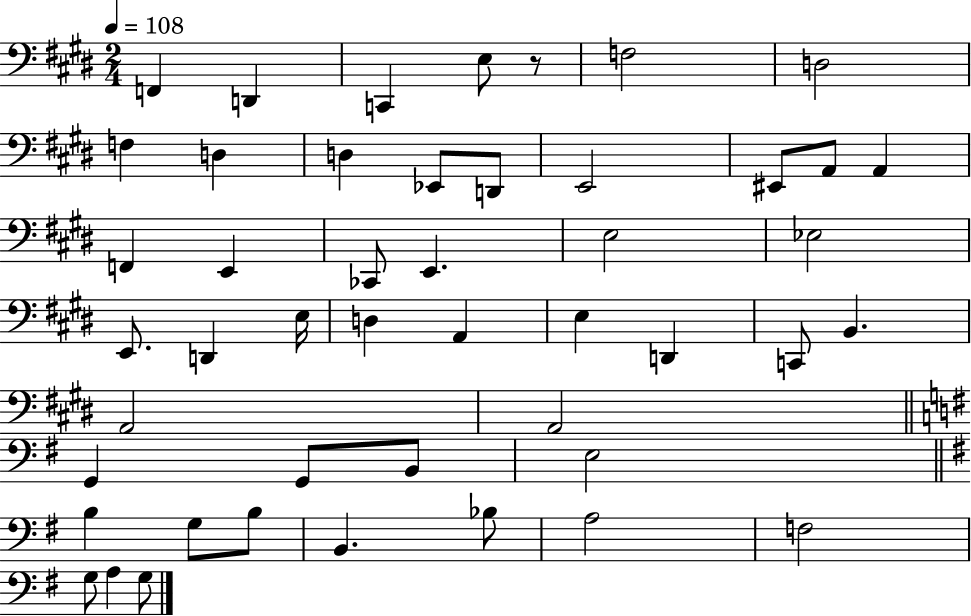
{
  \clef bass
  \numericTimeSignature
  \time 2/4
  \key e \major
  \tempo 4 = 108
  f,4 d,4 | c,4 e8 r8 | f2 | d2 | \break f4 d4 | d4 ees,8 d,8 | e,2 | eis,8 a,8 a,4 | \break f,4 e,4 | ces,8 e,4. | e2 | ees2 | \break e,8. d,4 e16 | d4 a,4 | e4 d,4 | c,8 b,4. | \break a,2 | a,2 | \bar "||" \break \key e \minor g,4 g,8 b,8 | e2 | \bar "||" \break \key g \major b4 g8 b8 | b,4. bes8 | a2 | f2 | \break g8 a4 g8 | \bar "|."
}